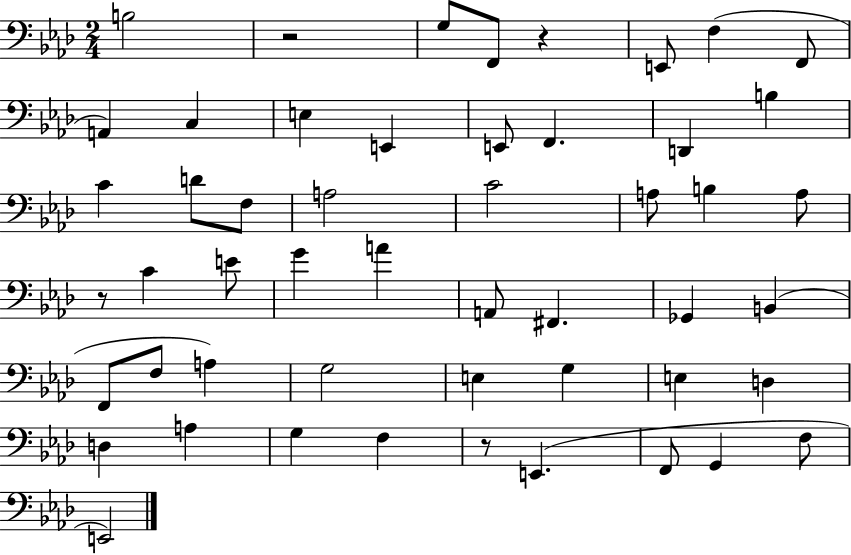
{
  \clef bass
  \numericTimeSignature
  \time 2/4
  \key aes \major
  b2 | r2 | g8 f,8 r4 | e,8 f4( f,8 | \break a,4) c4 | e4 e,4 | e,8 f,4. | d,4 b4 | \break c'4 d'8 f8 | a2 | c'2 | a8 b4 a8 | \break r8 c'4 e'8 | g'4 a'4 | a,8 fis,4. | ges,4 b,4( | \break f,8 f8 a4) | g2 | e4 g4 | e4 d4 | \break d4 a4 | g4 f4 | r8 e,4.( | f,8 g,4 f8 | \break e,2) | \bar "|."
}